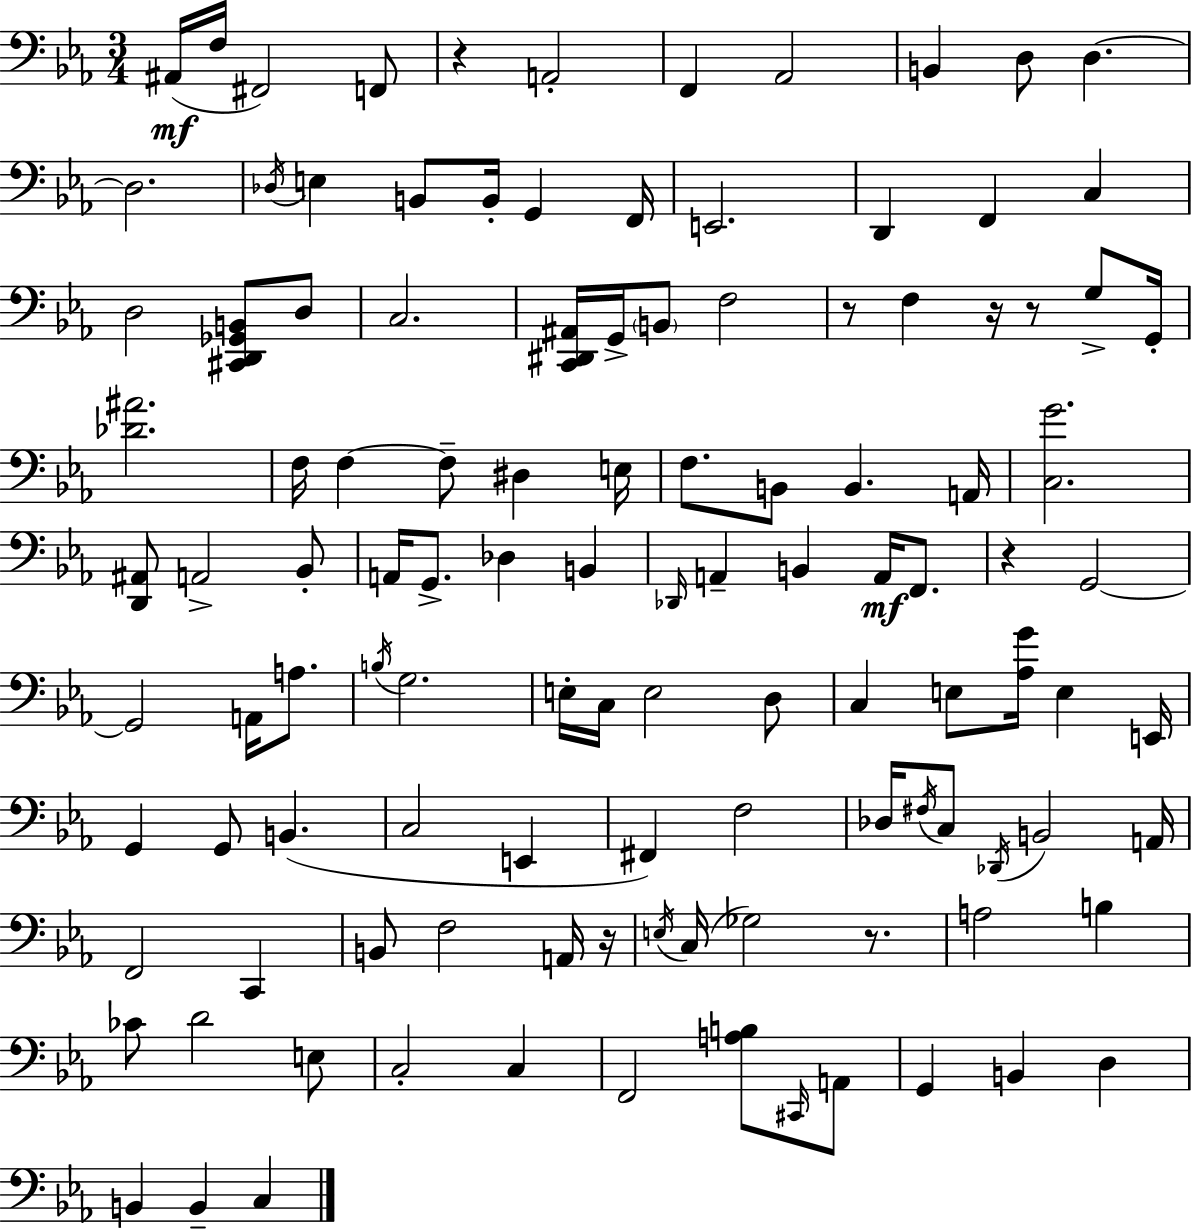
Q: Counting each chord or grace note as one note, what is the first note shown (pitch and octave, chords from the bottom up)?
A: A#2